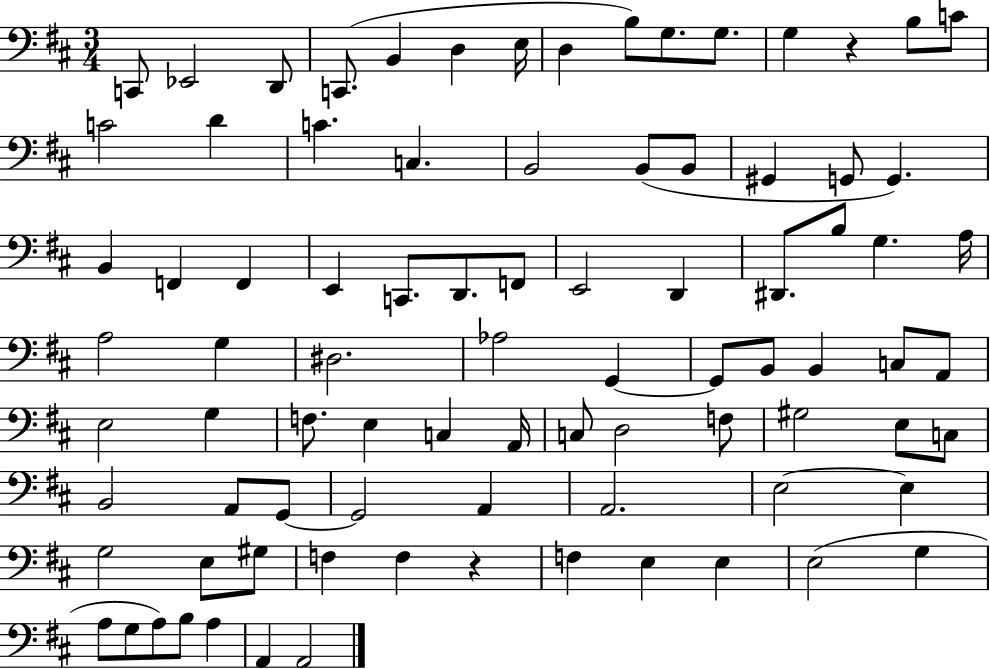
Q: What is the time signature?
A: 3/4